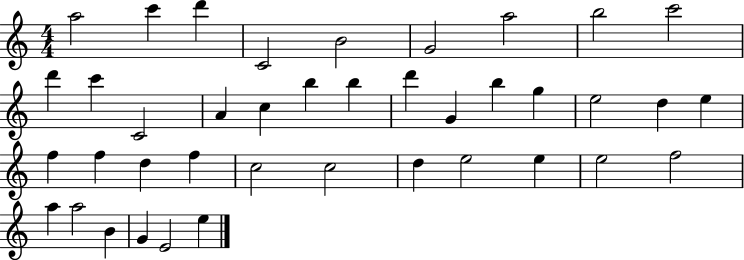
A5/h C6/q D6/q C4/h B4/h G4/h A5/h B5/h C6/h D6/q C6/q C4/h A4/q C5/q B5/q B5/q D6/q G4/q B5/q G5/q E5/h D5/q E5/q F5/q F5/q D5/q F5/q C5/h C5/h D5/q E5/h E5/q E5/h F5/h A5/q A5/h B4/q G4/q E4/h E5/q